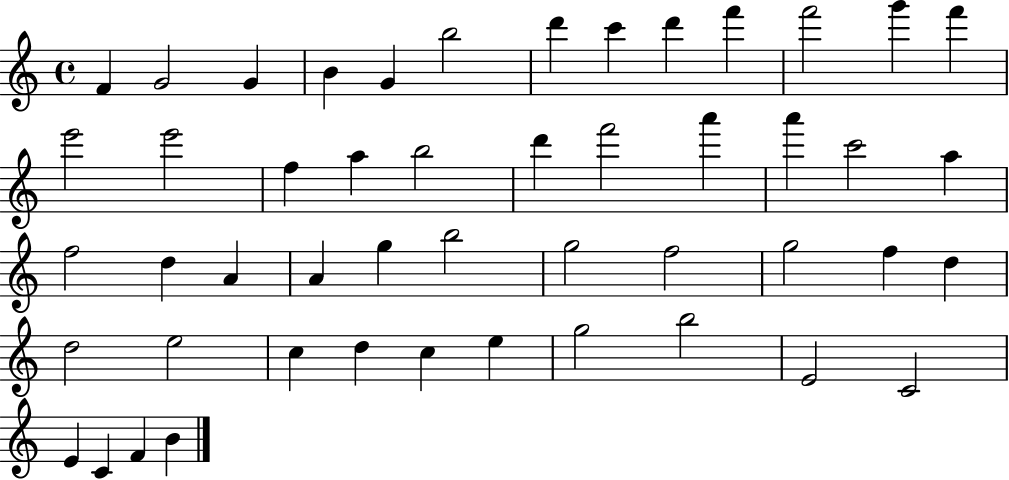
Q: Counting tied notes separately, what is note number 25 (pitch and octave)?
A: F5